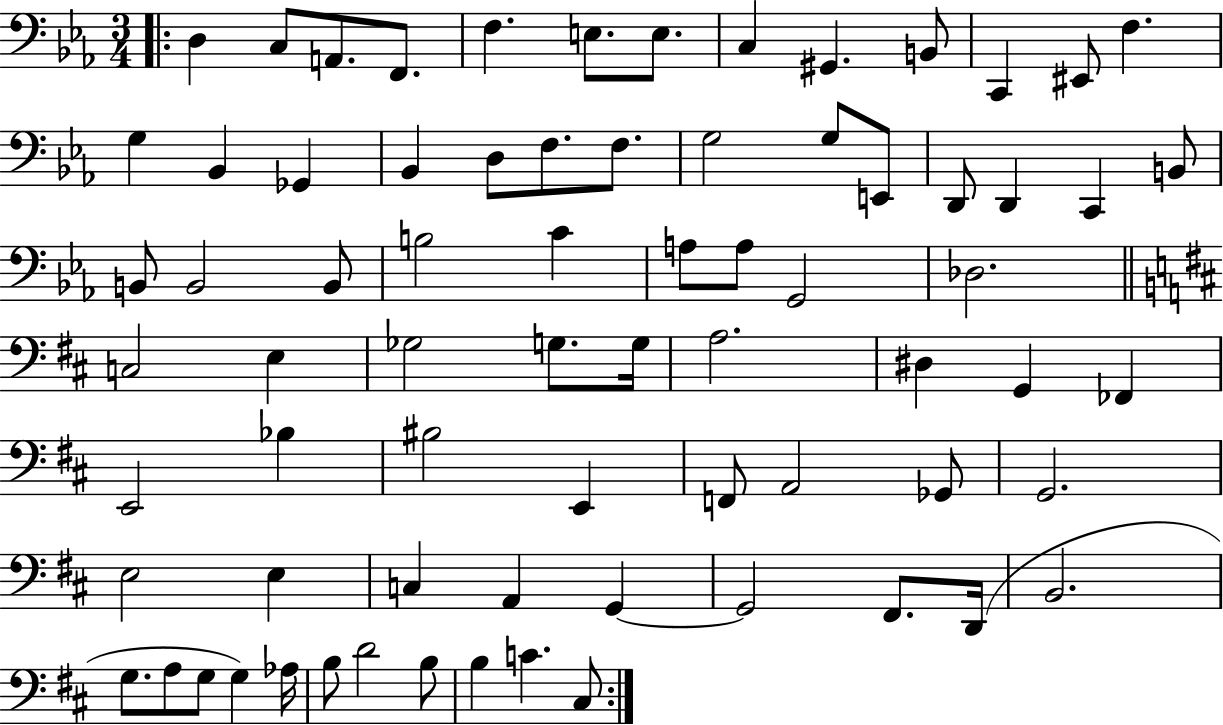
D3/q C3/e A2/e. F2/e. F3/q. E3/e. E3/e. C3/q G#2/q. B2/e C2/q E#2/e F3/q. G3/q Bb2/q Gb2/q Bb2/q D3/e F3/e. F3/e. G3/h G3/e E2/e D2/e D2/q C2/q B2/e B2/e B2/h B2/e B3/h C4/q A3/e A3/e G2/h Db3/h. C3/h E3/q Gb3/h G3/e. G3/s A3/h. D#3/q G2/q Fb2/q E2/h Bb3/q B#3/h E2/q F2/e A2/h Gb2/e G2/h. E3/h E3/q C3/q A2/q G2/q G2/h F#2/e. D2/s B2/h. G3/e. A3/e G3/e G3/q Ab3/s B3/e D4/h B3/e B3/q C4/q. C#3/e